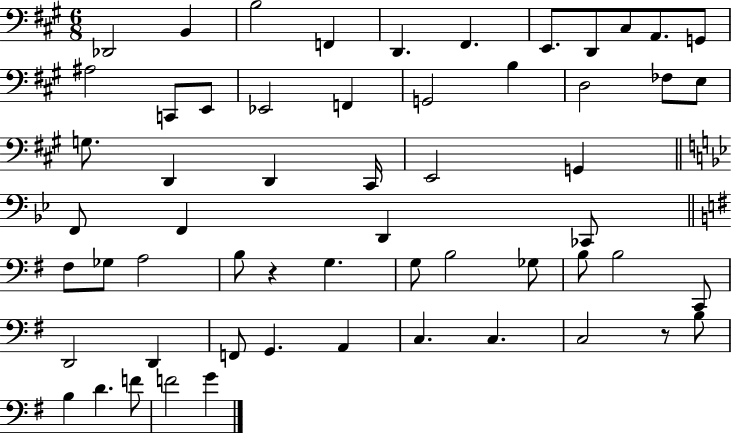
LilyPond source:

{
  \clef bass
  \numericTimeSignature
  \time 6/8
  \key a \major
  des,2 b,4 | b2 f,4 | d,4. fis,4. | e,8. d,8 cis8 a,8. g,8 | \break ais2 c,8 e,8 | ees,2 f,4 | g,2 b4 | d2 fes8 e8 | \break g8. d,4 d,4 cis,16 | e,2 g,4 | \bar "||" \break \key bes \major f,8 f,4 d,4 ces,8 | \bar "||" \break \key g \major fis8 ges8 a2 | b8 r4 g4. | g8 b2 ges8 | b8 b2 c,8 | \break d,2 d,4 | f,8 g,4. a,4 | c4. c4. | c2 r8 b8 | \break b4 d'4. f'8 | f'2 g'4 | \bar "|."
}